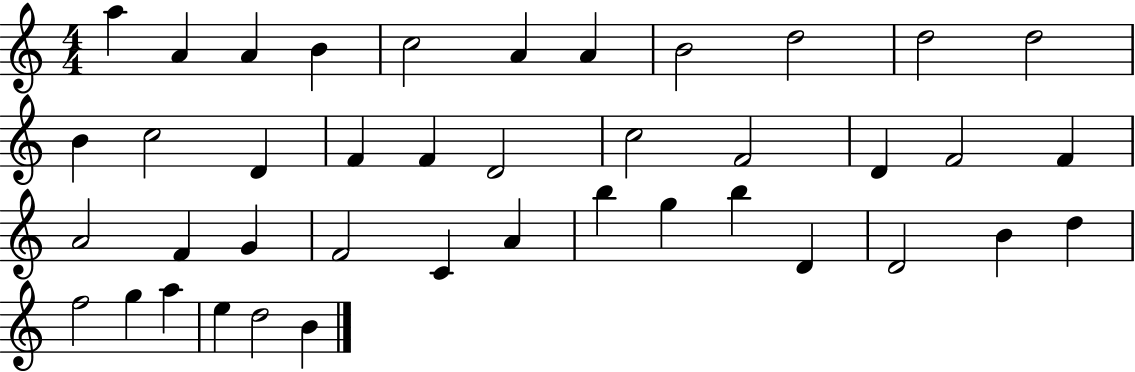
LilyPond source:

{
  \clef treble
  \numericTimeSignature
  \time 4/4
  \key c \major
  a''4 a'4 a'4 b'4 | c''2 a'4 a'4 | b'2 d''2 | d''2 d''2 | \break b'4 c''2 d'4 | f'4 f'4 d'2 | c''2 f'2 | d'4 f'2 f'4 | \break a'2 f'4 g'4 | f'2 c'4 a'4 | b''4 g''4 b''4 d'4 | d'2 b'4 d''4 | \break f''2 g''4 a''4 | e''4 d''2 b'4 | \bar "|."
}